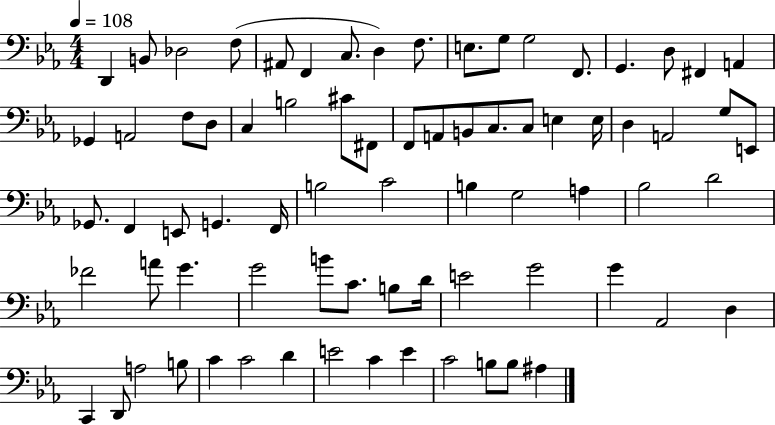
X:1
T:
M:4/4
L:1/8
Q:1/4=108
K:Eb clef=bass
D,,2 =B,, _D,4 (F, | ^A,, F,,2 C,3/2 D,2) F,3/2 | =E,3/2 G, G,4 F,,3/2 | G,,3 D, ^F,,2 =A,,2 |
_G,,2 =A,,4 F, D, | C,2 =B,4 ^C ^F,, | F,, =A,, =B,, C,3/2 C, =E,2 =E,/2 | D,2 =A,,4 G, =E,, |
_G,,3/2 F,,2 =E,, =G,,3 F,,/2 | =B,4 C4 | =B,2 G,4 =A,2 | B,4 D4 |
_F4 =A G3 | G4 =B C3/2 =B, D/2 | =E4 G4 | G2 A,,4 D,2 |
C,,2 D,, =A,4 =B, | C2 C4 D2 | =E4 C2 =E2 | C4 =B, =B, ^A,2 |]